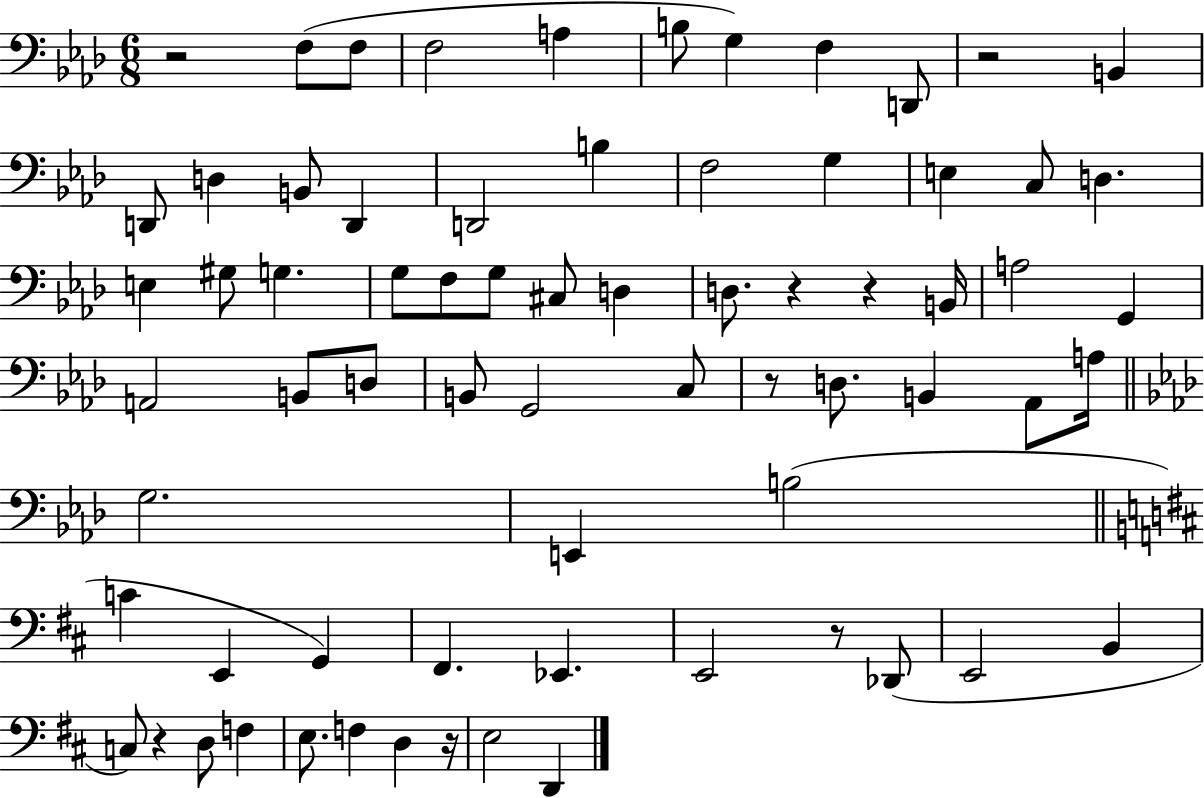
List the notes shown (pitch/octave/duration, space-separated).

R/h F3/e F3/e F3/h A3/q B3/e G3/q F3/q D2/e R/h B2/q D2/e D3/q B2/e D2/q D2/h B3/q F3/h G3/q E3/q C3/e D3/q. E3/q G#3/e G3/q. G3/e F3/e G3/e C#3/e D3/q D3/e. R/q R/q B2/s A3/h G2/q A2/h B2/e D3/e B2/e G2/h C3/e R/e D3/e. B2/q Ab2/e A3/s G3/h. E2/q B3/h C4/q E2/q G2/q F#2/q. Eb2/q. E2/h R/e Db2/e E2/h B2/q C3/e R/q D3/e F3/q E3/e. F3/q D3/q R/s E3/h D2/q